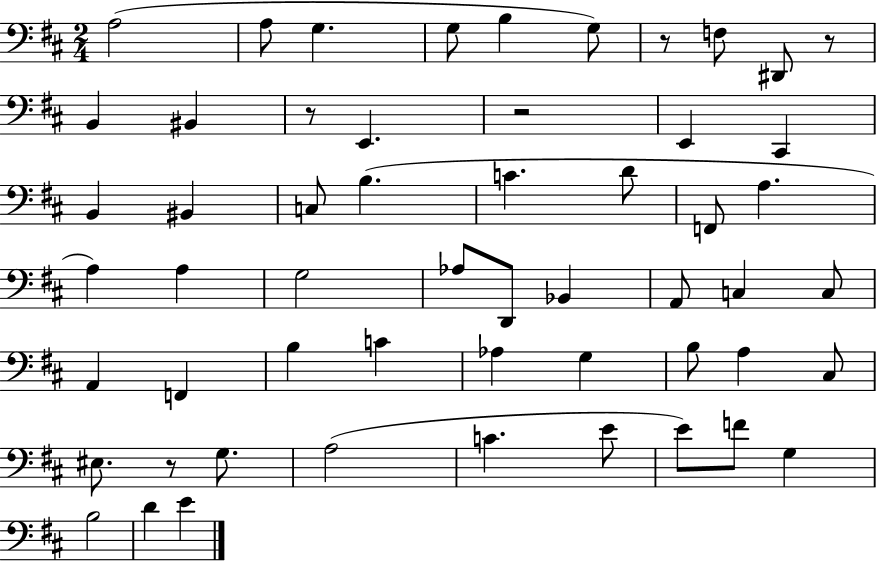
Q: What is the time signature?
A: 2/4